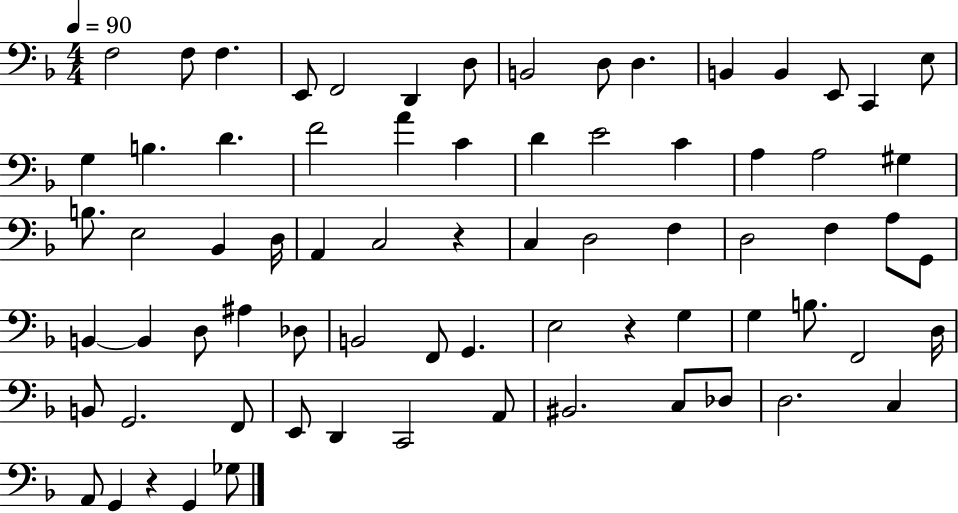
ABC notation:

X:1
T:
M:4/4
L:1/8
Q:1/4=90
K:F clef=bass
F,4 F, F,3 | E,, F,,4 D,,2 D, | =B,,4 D, D,3 | =B,,2 =B,,2 E,, C,,2 E, |
G,2 =B,3 D3 | F4 A2 C2 | D2 E4 C2 | A,2 A,4 ^G,2 |
=B,3/2 E,4 _B,,2 D,/2 | A,,2 C,4 z2 | C,2 D,4 F,2 | D,4 F,2 A, G,, |
=B,,2- =B,,2 D, ^A,2 _D, | =B,,4 F,, G,,3 | E,4 z2 G,2 | G,2 =B,3/2 F,,4 D,/2 |
=B,, G,,6 F,, | E,, D,,2 C,,4 A,, | ^B,,6 C, _D, | D,6 C,2 |
A,, G,,2 z2 G,,2 _G, |]